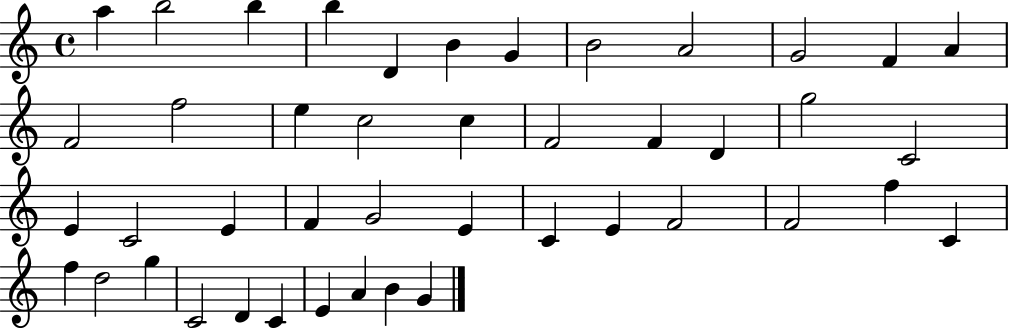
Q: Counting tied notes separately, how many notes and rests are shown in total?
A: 44